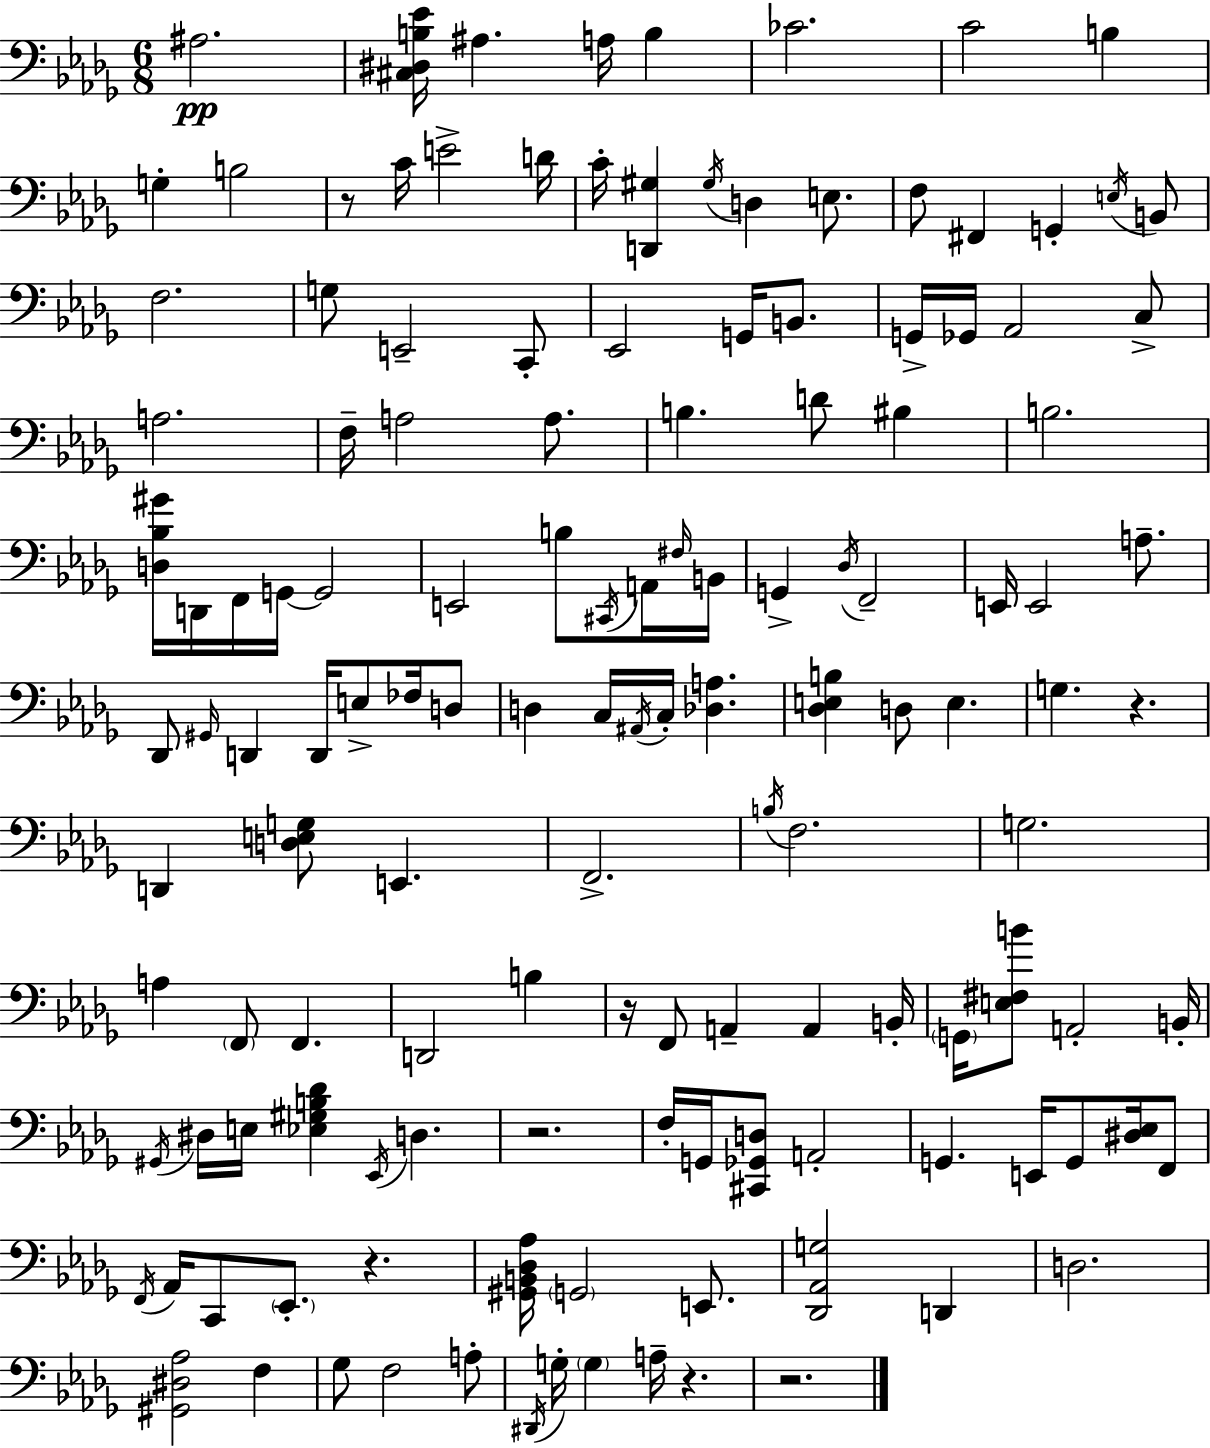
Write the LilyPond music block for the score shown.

{
  \clef bass
  \numericTimeSignature
  \time 6/8
  \key bes \minor
  ais2.\pp | <cis dis b ees'>16 ais4. a16 b4 | ces'2. | c'2 b4 | \break g4-. b2 | r8 c'16 e'2-> d'16 | c'16-. <d, gis>4 \acciaccatura { gis16 } d4 e8. | f8 fis,4 g,4-. \acciaccatura { e16 } b,8 | \break f2. | g8 e,2-- c,8-. | ees,2 g,16 b,8. | g,16-> ges,16 aes,2 c8-> | \break a2. | f16-- a2 a8. | b4. d'8 bis4 | b2. | \break <d bes gis'>16 d,16 f,16 g,16~ g,2 | e,2 b8 \acciaccatura { cis,16 } a,16 \grace { fis16 } b,16 | g,4-> \acciaccatura { des16 } f,2-- | e,16 e,2 a8.-- | \break des,8 \grace { gis,16 } d,4 d,16 e8-> fes16 d8 | d4 c16 \acciaccatura { ais,16 } c16-. <des a>4. | <des e b>4 d8 e4. | g4. r4. | \break d,4 <d e g>8 e,4. | f,2.-> | \acciaccatura { b16 } f2. | g2. | \break a4 \parenthesize f,8 f,4. | d,2 b4 | r16 f,8 a,4-- a,4 b,16-. | \parenthesize g,16 <e fis b'>8 a,2-. b,16-. | \break \acciaccatura { gis,16 } dis16 e16 <ees gis b des'>4 \acciaccatura { ees,16 } d4. | r2. | f16-. g,16 <cis, ges, d>8 a,2-. | g,4. e,16 g,8 <dis ees>16 f,8 | \break \acciaccatura { f,16 } aes,16 c,8 \parenthesize ees,8.-. r4. | <gis, b, des aes>16 \parenthesize g,2 e,8. | <des, aes, g>2 d,4 | d2. | \break <gis, dis aes>2 f4 | ges8 f2 a8-. | \acciaccatura { dis,16 } g16-. \parenthesize g4 a16-- r4. | r2. | \break \bar "|."
}